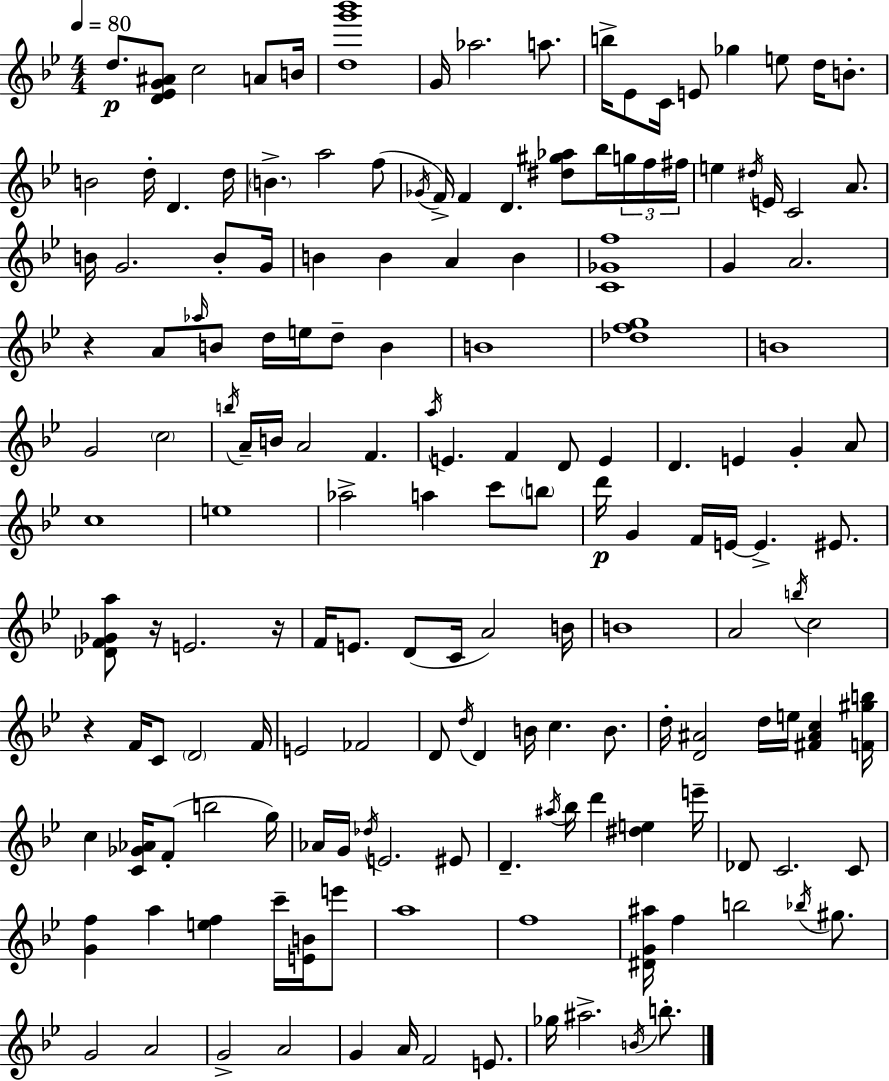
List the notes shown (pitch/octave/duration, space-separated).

D5/e. [D4,Eb4,G4,A#4]/e C5/h A4/e B4/s [D5,G6,Bb6]/w G4/s Ab5/h. A5/e. B5/s Eb4/e C4/s E4/e Gb5/q E5/e D5/s B4/e. B4/h D5/s D4/q. D5/s B4/q. A5/h F5/e {Gb4/s} F4/s F4/q D4/q. [D#5,G#5,Ab5]/e Bb5/s 3(G5/s F5/s F#5/s) E5/q {D#5/s} E4/s C4/h A4/e. B4/s G4/h. B4/e G4/s B4/q B4/q A4/q B4/q [C4,Gb4,F5]/w G4/q A4/h. R/q A4/e {Ab5/s} B4/e D5/s E5/s D5/e B4/q B4/w [Db5,F5,G5]/w B4/w G4/h C5/h {B5/s} A4/s B4/s A4/h F4/q. {A5/s} E4/q. F4/q D4/e E4/q D4/q. E4/q G4/q A4/e C5/w E5/w Ab5/h A5/q C6/e B5/e D6/s G4/q F4/s E4/s E4/q. E#4/e. [Db4,F4,Gb4,A5]/e R/s E4/h. R/s F4/s E4/e. D4/e C4/s A4/h B4/s B4/w A4/h {B5/s} C5/h R/q F4/s C4/e D4/h F4/s E4/h Fb4/h D4/e {D5/s} D4/q B4/s C5/q. B4/e. D5/s [D4,A#4]/h D5/s E5/s [F#4,A#4,C5]/q [F4,G#5,B5]/s C5/q [C4,Gb4,Ab4]/s F4/e B5/h G5/s Ab4/s G4/s {Db5/s} E4/h. E#4/e D4/q. {A#5/s} Bb5/s D6/q [D#5,E5]/q E6/s Db4/e C4/h. C4/e [G4,F5]/q A5/q [E5,F5]/q C6/s [E4,B4]/s E6/e A5/w F5/w [D#4,G4,A#5]/s F5/q B5/h {Bb5/s} G#5/e. G4/h A4/h G4/h A4/h G4/q A4/s F4/h E4/e. Gb5/s A#5/h. {B4/s} B5/e.